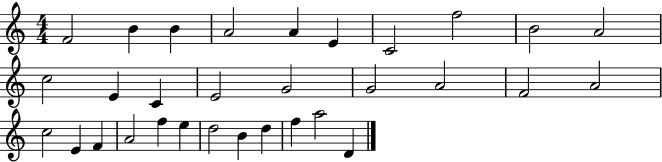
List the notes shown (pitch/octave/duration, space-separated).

F4/h B4/q B4/q A4/h A4/q E4/q C4/h F5/h B4/h A4/h C5/h E4/q C4/q E4/h G4/h G4/h A4/h F4/h A4/h C5/h E4/q F4/q A4/h F5/q E5/q D5/h B4/q D5/q F5/q A5/h D4/q